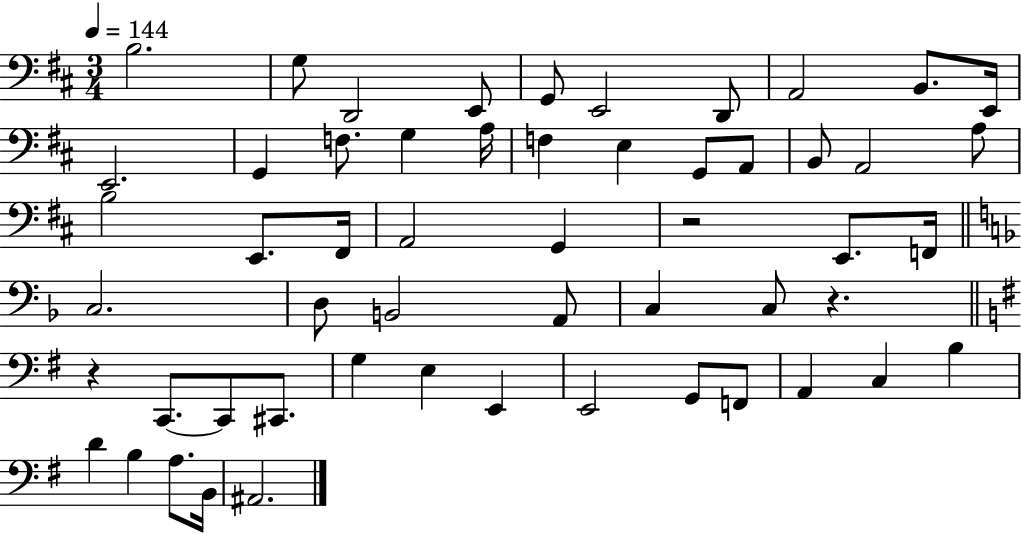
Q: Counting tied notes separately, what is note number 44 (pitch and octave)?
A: F2